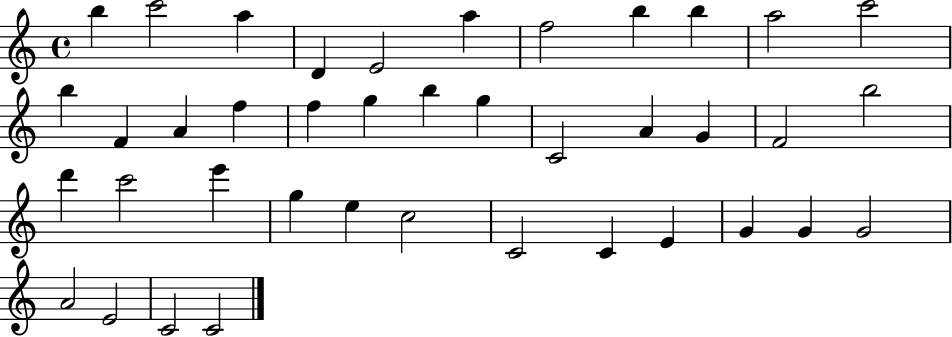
{
  \clef treble
  \time 4/4
  \defaultTimeSignature
  \key c \major
  b''4 c'''2 a''4 | d'4 e'2 a''4 | f''2 b''4 b''4 | a''2 c'''2 | \break b''4 f'4 a'4 f''4 | f''4 g''4 b''4 g''4 | c'2 a'4 g'4 | f'2 b''2 | \break d'''4 c'''2 e'''4 | g''4 e''4 c''2 | c'2 c'4 e'4 | g'4 g'4 g'2 | \break a'2 e'2 | c'2 c'2 | \bar "|."
}